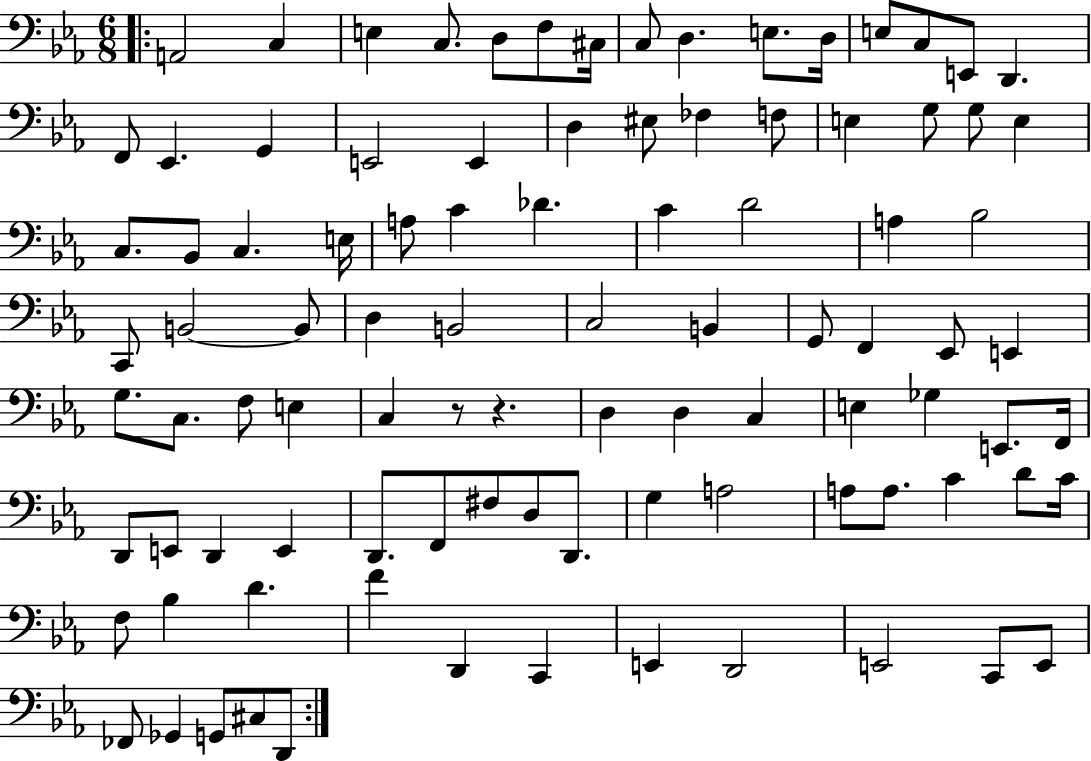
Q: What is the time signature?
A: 6/8